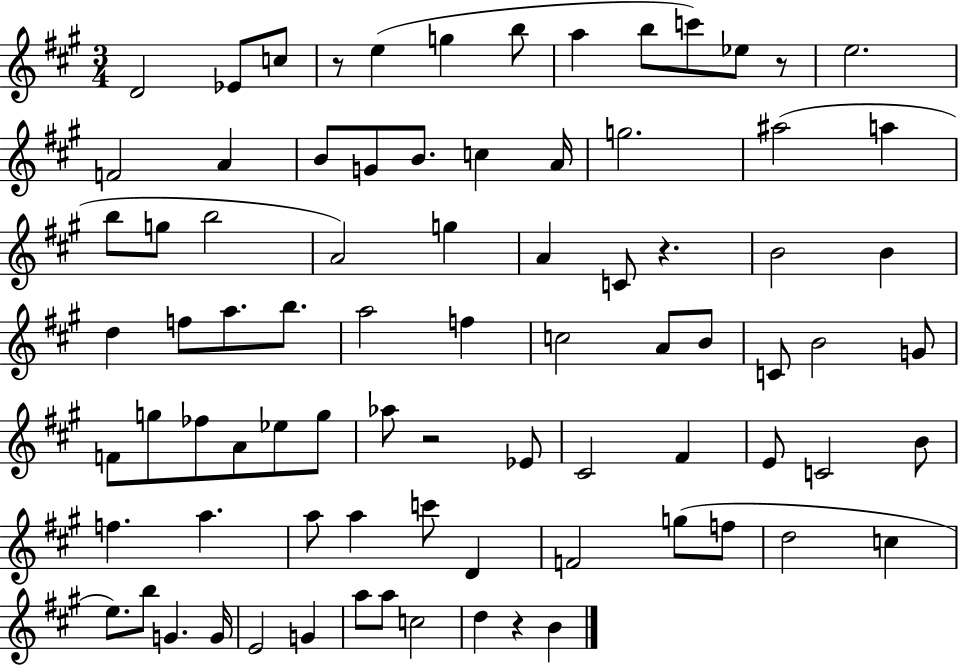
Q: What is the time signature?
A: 3/4